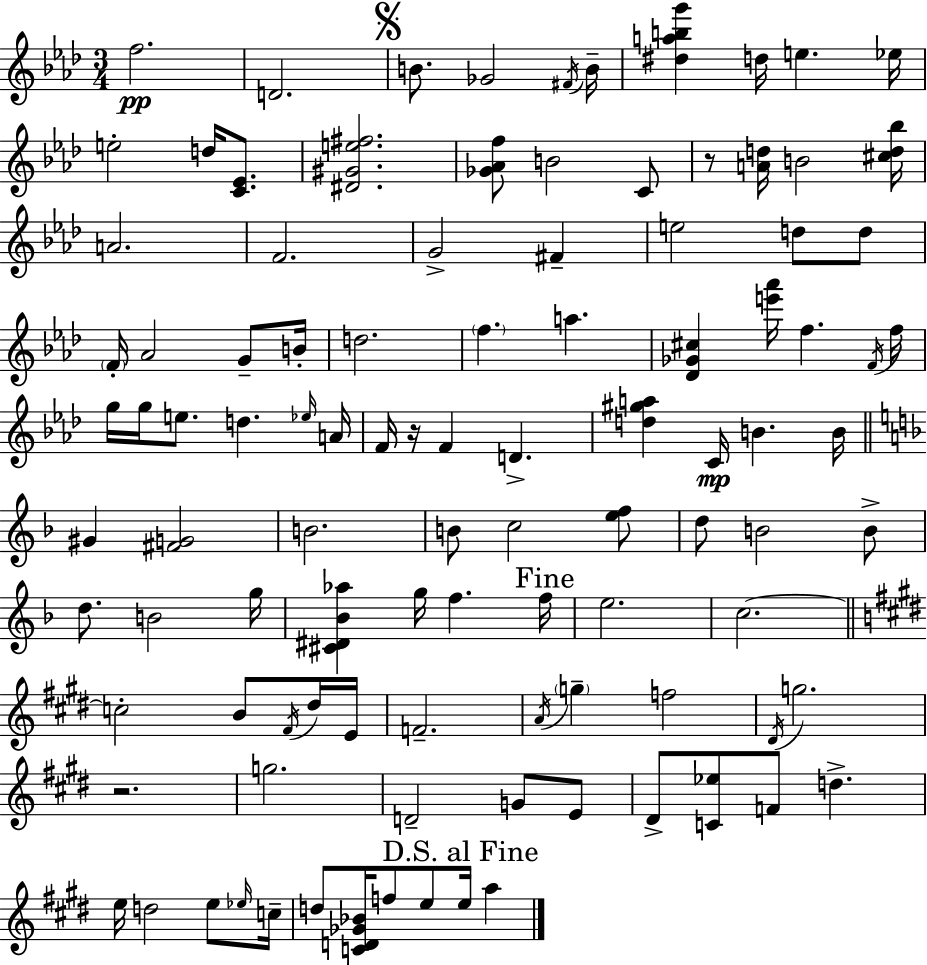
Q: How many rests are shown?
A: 3